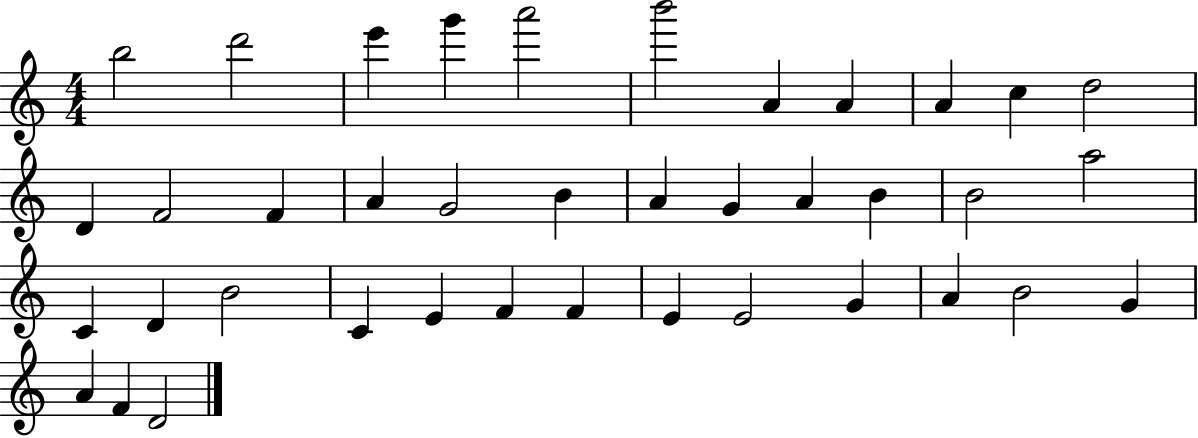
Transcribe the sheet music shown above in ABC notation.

X:1
T:
M:4/4
L:1/8
K:C
b4 d'4 | e'2 g'2 a'4 | b'4 A2 A2 | A2 c2 d4 |
D2 F4 F2 | A2 G4 B2 | A2 G2 A2 B2 | B4 a4 |
C2 D2 B4 | C2 E2 F2 F2 | E2 E4 G2 | A2 B4 G2 |
A2 F2 D4 |]